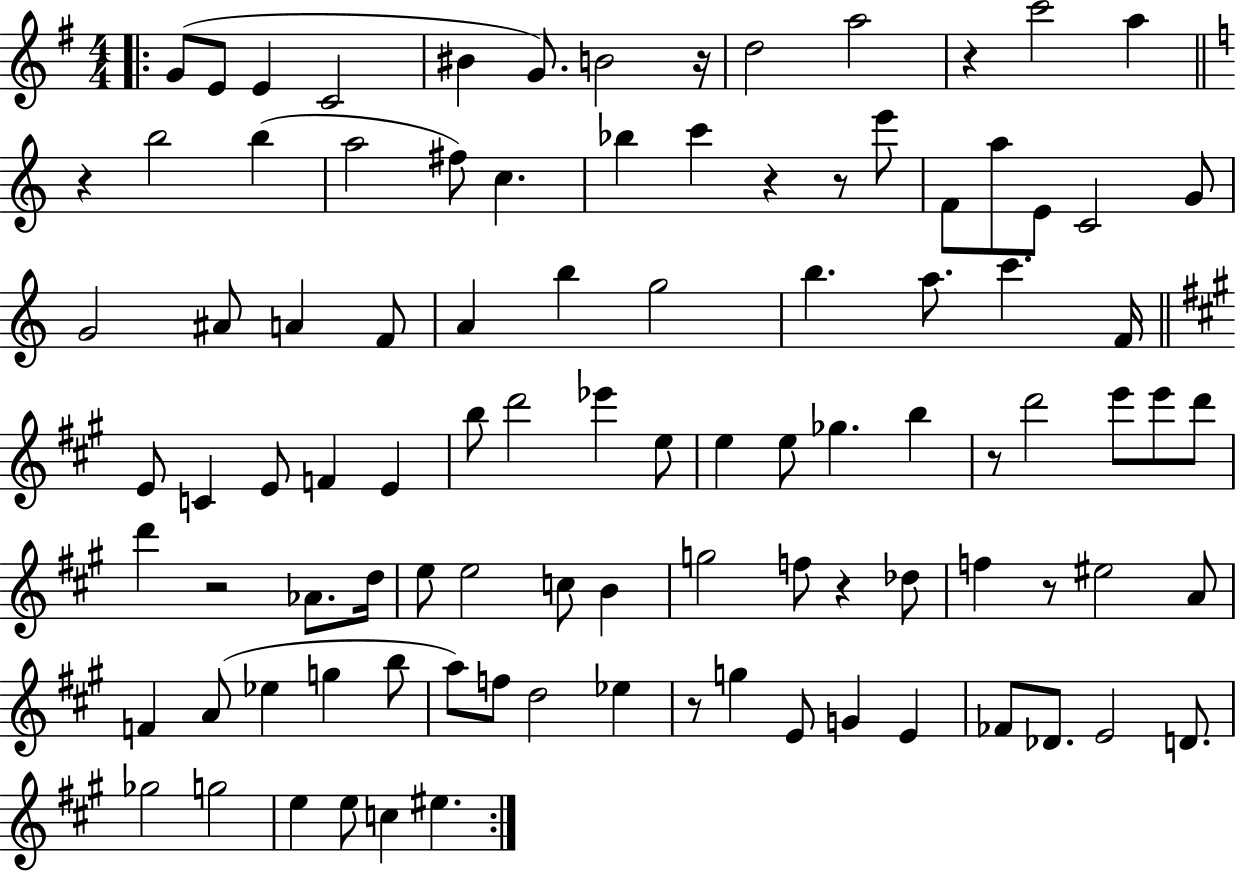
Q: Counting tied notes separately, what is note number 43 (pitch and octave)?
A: Eb6